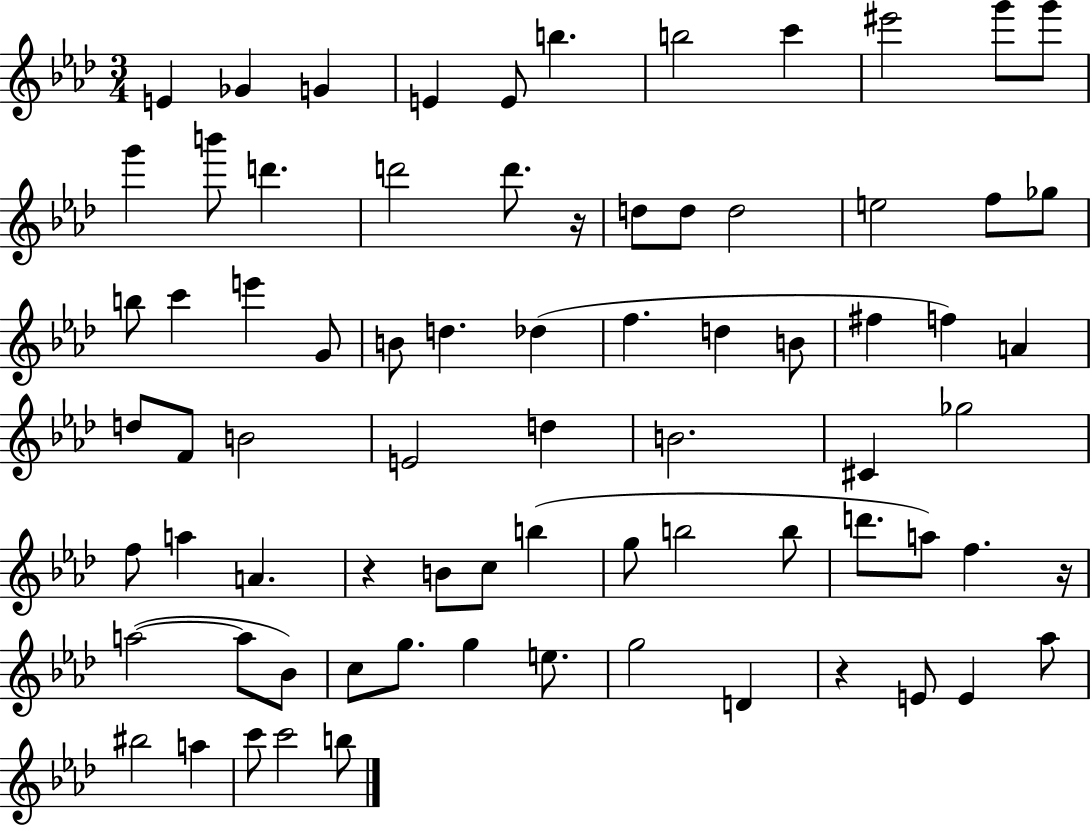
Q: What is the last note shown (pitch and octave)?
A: B5